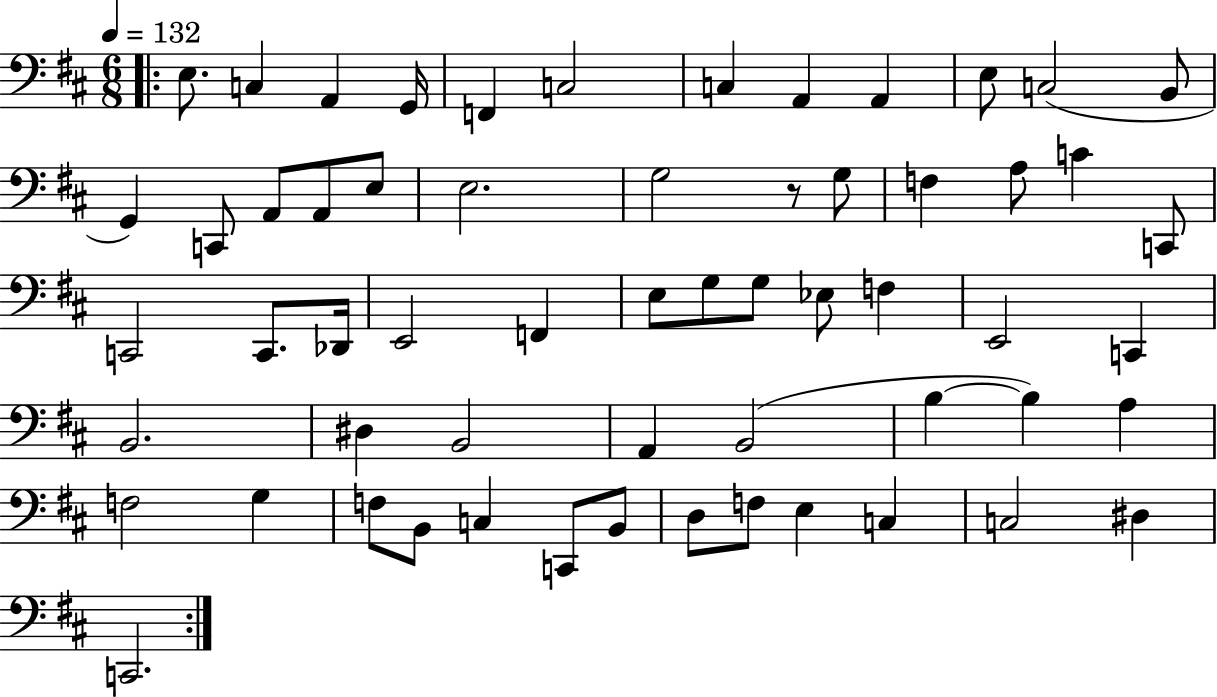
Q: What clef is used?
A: bass